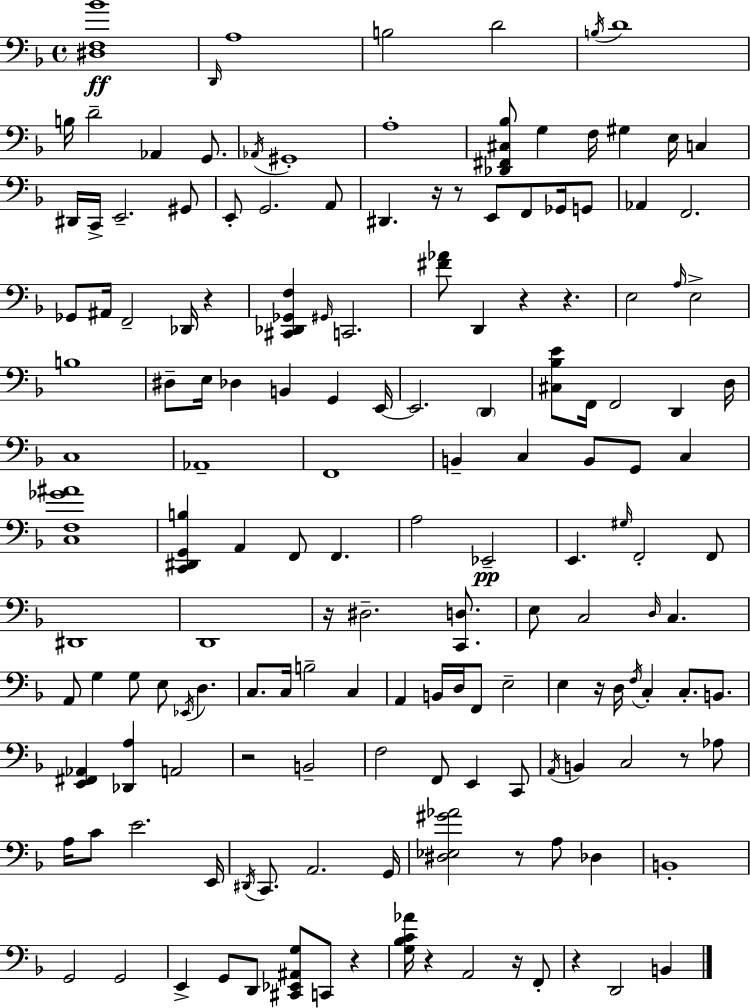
[D#3,F3,Bb4]/w {D2/s} A3/w B3/h D4/h {B3/s} D4/w B3/s D4/h Ab2/q G2/e. {Ab2/s} G#2/w A3/w [Db2,F#2,C#3,Bb3]/e G3/q F3/s G#3/q E3/s C3/q D#2/s C2/s E2/h. G#2/e E2/e G2/h. A2/e D#2/q. R/s R/e E2/e F2/e Gb2/s G2/e Ab2/q F2/h. Gb2/e A#2/s F2/h Db2/s R/q [C#2,Db2,Gb2,F3]/q {G#2/s} C2/h. [F#4,Ab4]/e D2/q R/q R/q. E3/h {A3/s} E3/h B3/w D#3/e E3/s Db3/q B2/q G2/q E2/s E2/h. D2/q [C#3,Bb3,E4]/e F2/s F2/h D2/q D3/s C3/w Ab2/w F2/w B2/q C3/q B2/e G2/e C3/q [C3,F3,Gb4,A#4]/w [C2,D#2,G2,B3]/q A2/q F2/e F2/q. A3/h Eb2/h E2/q. {G#3/s} F2/h F2/e D#2/w D2/w R/s D#3/h. [C2,D3]/e. E3/e C3/h {D3/s} C3/q. A2/e G3/q G3/e E3/e {Eb2/s} D3/q. C3/e. C3/s B3/h C3/q A2/q B2/s D3/s F2/e E3/h E3/q R/s D3/s {F3/s} C3/q C3/e. B2/e. [E2,F#2,Ab2]/q [Db2,A3]/q A2/h R/h B2/h F3/h F2/e E2/q C2/e {A2/s} B2/q C3/h R/e Ab3/e A3/s C4/e E4/h. E2/s {D#2/s} C2/e. A2/h. G2/s [D#3,Eb3,G#4,Ab4]/h R/e A3/e Db3/q B2/w G2/h G2/h E2/q G2/e D2/e [C#2,Eb2,A#2,G3]/e C2/e R/q [G3,Bb3,C4,Ab4]/s R/q A2/h R/s F2/e R/q D2/h B2/q